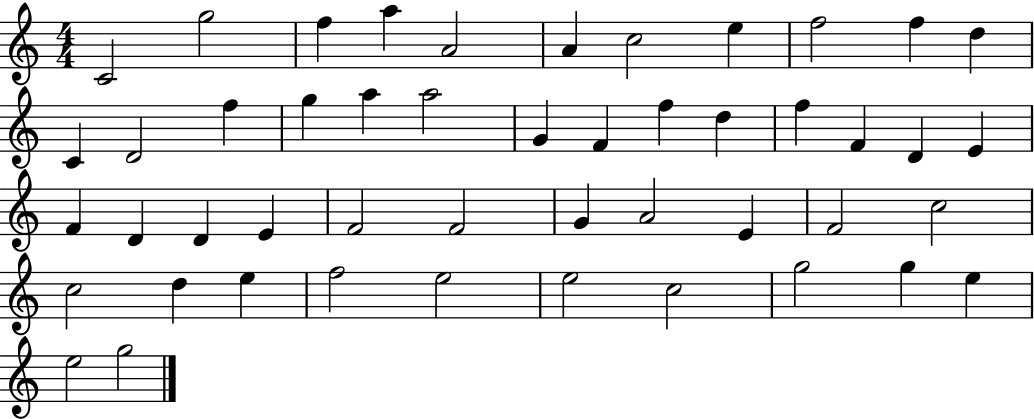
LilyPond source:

{
  \clef treble
  \numericTimeSignature
  \time 4/4
  \key c \major
  c'2 g''2 | f''4 a''4 a'2 | a'4 c''2 e''4 | f''2 f''4 d''4 | \break c'4 d'2 f''4 | g''4 a''4 a''2 | g'4 f'4 f''4 d''4 | f''4 f'4 d'4 e'4 | \break f'4 d'4 d'4 e'4 | f'2 f'2 | g'4 a'2 e'4 | f'2 c''2 | \break c''2 d''4 e''4 | f''2 e''2 | e''2 c''2 | g''2 g''4 e''4 | \break e''2 g''2 | \bar "|."
}